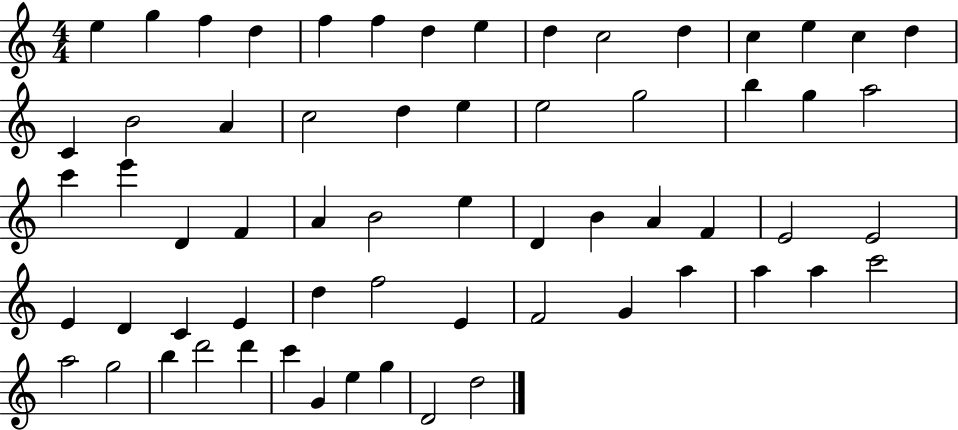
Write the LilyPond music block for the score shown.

{
  \clef treble
  \numericTimeSignature
  \time 4/4
  \key c \major
  e''4 g''4 f''4 d''4 | f''4 f''4 d''4 e''4 | d''4 c''2 d''4 | c''4 e''4 c''4 d''4 | \break c'4 b'2 a'4 | c''2 d''4 e''4 | e''2 g''2 | b''4 g''4 a''2 | \break c'''4 e'''4 d'4 f'4 | a'4 b'2 e''4 | d'4 b'4 a'4 f'4 | e'2 e'2 | \break e'4 d'4 c'4 e'4 | d''4 f''2 e'4 | f'2 g'4 a''4 | a''4 a''4 c'''2 | \break a''2 g''2 | b''4 d'''2 d'''4 | c'''4 g'4 e''4 g''4 | d'2 d''2 | \break \bar "|."
}